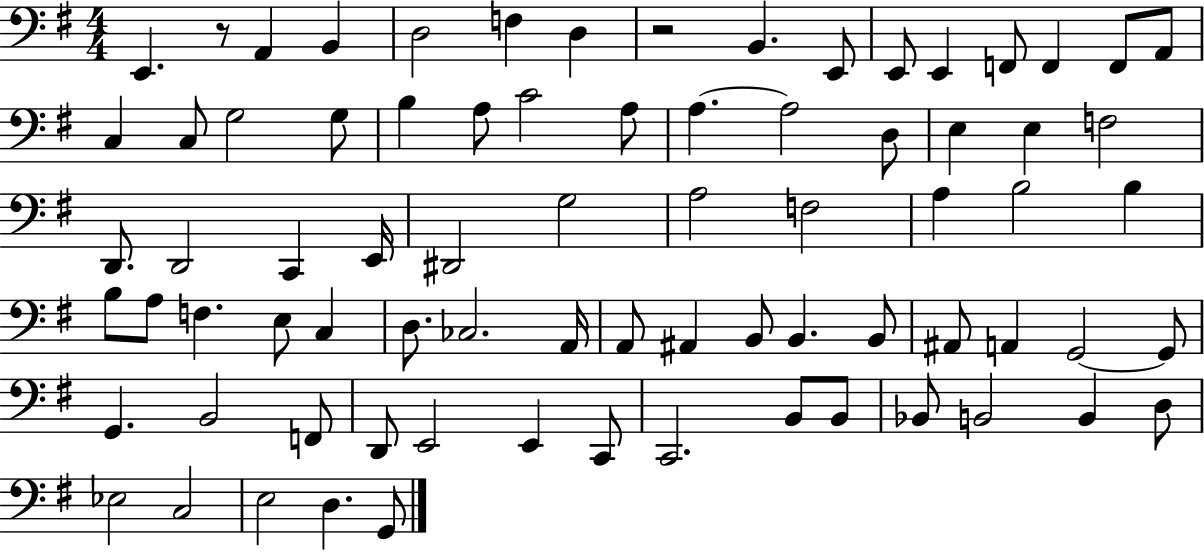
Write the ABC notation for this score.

X:1
T:
M:4/4
L:1/8
K:G clef=bass
E,,3 z A,,2 B,,2 | D,4 =F,2 D,2 | z4 B,,3 E,, | E,, E,,2 =F,, =F,,2 =F,, A,, |
C,2 C, G,4 G, | B,2 A, C4 A, | A,3- A,4 D, | E,2 E,2 =F,4 |
D,,3/2 D,,4 C,,2 E,,/2 | ^D,,4 G,4 | A,4 =F,4 | A,2 B,4 B,2 |
B, A, =F,3 E, C,2 | D,3/2 _C,6 A,,/2 | A,, ^A,,2 B,, B,,3 B,, | ^A,, =A,,2 G,,4- G,, |
G,,3 B,,4 =F,, | D,, E,,4 E,,2 C,, | C,,6 B,, B,, | _B,, =B,,4 =B,,2 D, |
_E,4 C,4 | E,4 D,3 G,, |]